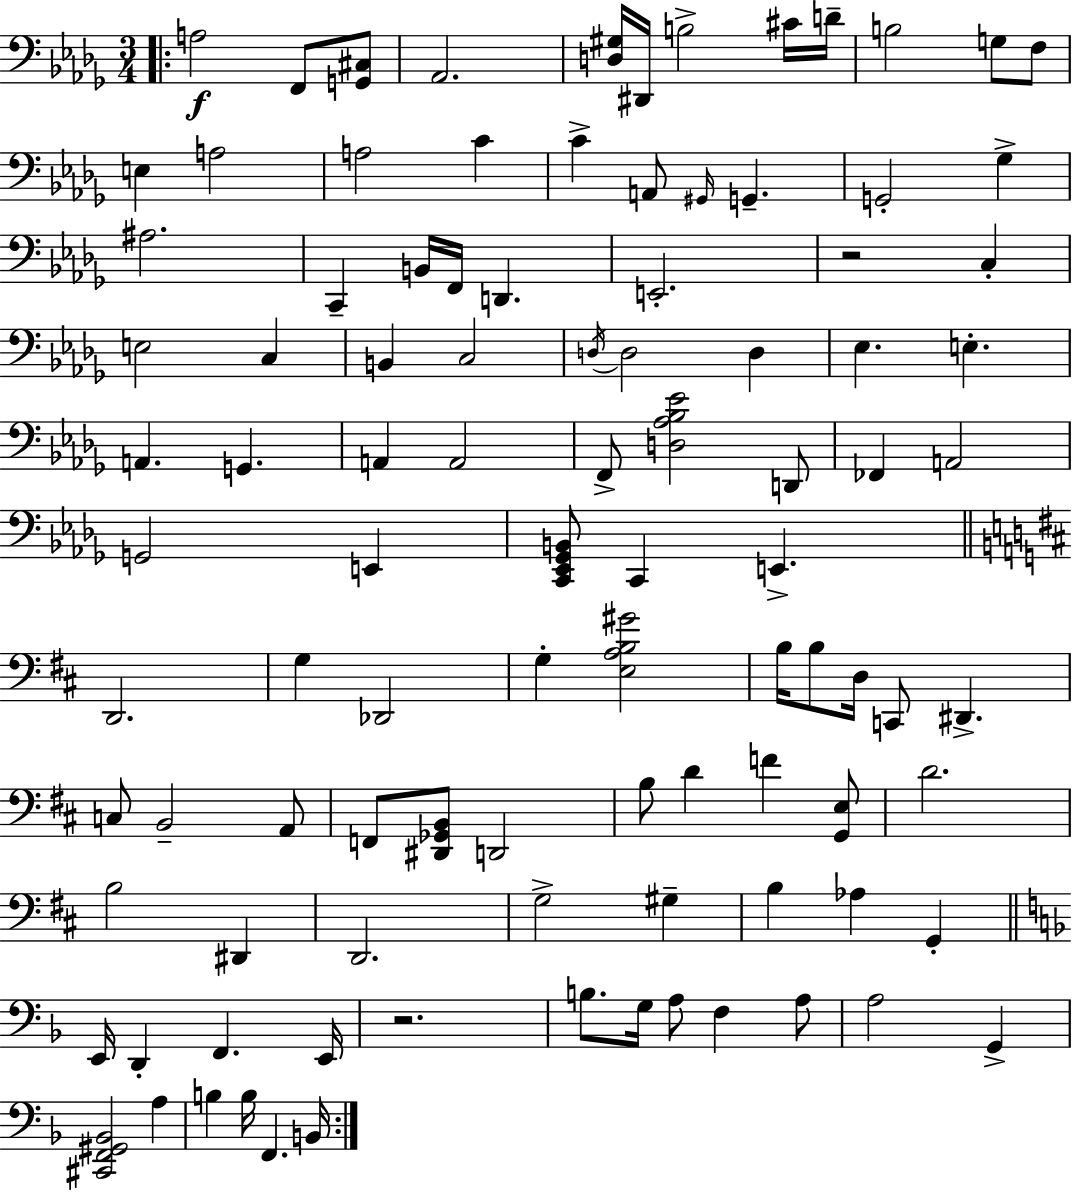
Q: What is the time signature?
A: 3/4